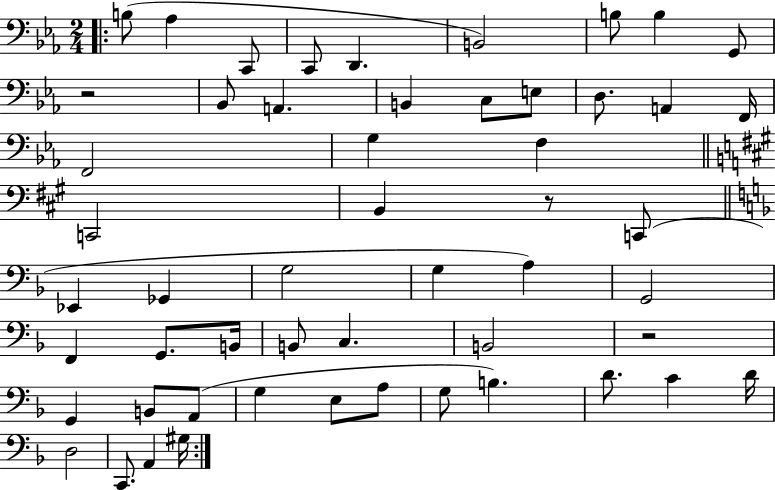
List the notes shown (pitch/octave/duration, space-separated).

B3/e Ab3/q C2/e C2/e D2/q. B2/h B3/e B3/q G2/e R/h Bb2/e A2/q. B2/q C3/e E3/e D3/e. A2/q F2/s F2/h G3/q F3/q C2/h B2/q R/e C2/e Eb2/q Gb2/q G3/h G3/q A3/q G2/h F2/q G2/e. B2/s B2/e C3/q. B2/h R/h G2/q B2/e A2/e G3/q E3/e A3/e G3/e B3/q. D4/e. C4/q D4/s D3/h C2/e. A2/q G#3/s